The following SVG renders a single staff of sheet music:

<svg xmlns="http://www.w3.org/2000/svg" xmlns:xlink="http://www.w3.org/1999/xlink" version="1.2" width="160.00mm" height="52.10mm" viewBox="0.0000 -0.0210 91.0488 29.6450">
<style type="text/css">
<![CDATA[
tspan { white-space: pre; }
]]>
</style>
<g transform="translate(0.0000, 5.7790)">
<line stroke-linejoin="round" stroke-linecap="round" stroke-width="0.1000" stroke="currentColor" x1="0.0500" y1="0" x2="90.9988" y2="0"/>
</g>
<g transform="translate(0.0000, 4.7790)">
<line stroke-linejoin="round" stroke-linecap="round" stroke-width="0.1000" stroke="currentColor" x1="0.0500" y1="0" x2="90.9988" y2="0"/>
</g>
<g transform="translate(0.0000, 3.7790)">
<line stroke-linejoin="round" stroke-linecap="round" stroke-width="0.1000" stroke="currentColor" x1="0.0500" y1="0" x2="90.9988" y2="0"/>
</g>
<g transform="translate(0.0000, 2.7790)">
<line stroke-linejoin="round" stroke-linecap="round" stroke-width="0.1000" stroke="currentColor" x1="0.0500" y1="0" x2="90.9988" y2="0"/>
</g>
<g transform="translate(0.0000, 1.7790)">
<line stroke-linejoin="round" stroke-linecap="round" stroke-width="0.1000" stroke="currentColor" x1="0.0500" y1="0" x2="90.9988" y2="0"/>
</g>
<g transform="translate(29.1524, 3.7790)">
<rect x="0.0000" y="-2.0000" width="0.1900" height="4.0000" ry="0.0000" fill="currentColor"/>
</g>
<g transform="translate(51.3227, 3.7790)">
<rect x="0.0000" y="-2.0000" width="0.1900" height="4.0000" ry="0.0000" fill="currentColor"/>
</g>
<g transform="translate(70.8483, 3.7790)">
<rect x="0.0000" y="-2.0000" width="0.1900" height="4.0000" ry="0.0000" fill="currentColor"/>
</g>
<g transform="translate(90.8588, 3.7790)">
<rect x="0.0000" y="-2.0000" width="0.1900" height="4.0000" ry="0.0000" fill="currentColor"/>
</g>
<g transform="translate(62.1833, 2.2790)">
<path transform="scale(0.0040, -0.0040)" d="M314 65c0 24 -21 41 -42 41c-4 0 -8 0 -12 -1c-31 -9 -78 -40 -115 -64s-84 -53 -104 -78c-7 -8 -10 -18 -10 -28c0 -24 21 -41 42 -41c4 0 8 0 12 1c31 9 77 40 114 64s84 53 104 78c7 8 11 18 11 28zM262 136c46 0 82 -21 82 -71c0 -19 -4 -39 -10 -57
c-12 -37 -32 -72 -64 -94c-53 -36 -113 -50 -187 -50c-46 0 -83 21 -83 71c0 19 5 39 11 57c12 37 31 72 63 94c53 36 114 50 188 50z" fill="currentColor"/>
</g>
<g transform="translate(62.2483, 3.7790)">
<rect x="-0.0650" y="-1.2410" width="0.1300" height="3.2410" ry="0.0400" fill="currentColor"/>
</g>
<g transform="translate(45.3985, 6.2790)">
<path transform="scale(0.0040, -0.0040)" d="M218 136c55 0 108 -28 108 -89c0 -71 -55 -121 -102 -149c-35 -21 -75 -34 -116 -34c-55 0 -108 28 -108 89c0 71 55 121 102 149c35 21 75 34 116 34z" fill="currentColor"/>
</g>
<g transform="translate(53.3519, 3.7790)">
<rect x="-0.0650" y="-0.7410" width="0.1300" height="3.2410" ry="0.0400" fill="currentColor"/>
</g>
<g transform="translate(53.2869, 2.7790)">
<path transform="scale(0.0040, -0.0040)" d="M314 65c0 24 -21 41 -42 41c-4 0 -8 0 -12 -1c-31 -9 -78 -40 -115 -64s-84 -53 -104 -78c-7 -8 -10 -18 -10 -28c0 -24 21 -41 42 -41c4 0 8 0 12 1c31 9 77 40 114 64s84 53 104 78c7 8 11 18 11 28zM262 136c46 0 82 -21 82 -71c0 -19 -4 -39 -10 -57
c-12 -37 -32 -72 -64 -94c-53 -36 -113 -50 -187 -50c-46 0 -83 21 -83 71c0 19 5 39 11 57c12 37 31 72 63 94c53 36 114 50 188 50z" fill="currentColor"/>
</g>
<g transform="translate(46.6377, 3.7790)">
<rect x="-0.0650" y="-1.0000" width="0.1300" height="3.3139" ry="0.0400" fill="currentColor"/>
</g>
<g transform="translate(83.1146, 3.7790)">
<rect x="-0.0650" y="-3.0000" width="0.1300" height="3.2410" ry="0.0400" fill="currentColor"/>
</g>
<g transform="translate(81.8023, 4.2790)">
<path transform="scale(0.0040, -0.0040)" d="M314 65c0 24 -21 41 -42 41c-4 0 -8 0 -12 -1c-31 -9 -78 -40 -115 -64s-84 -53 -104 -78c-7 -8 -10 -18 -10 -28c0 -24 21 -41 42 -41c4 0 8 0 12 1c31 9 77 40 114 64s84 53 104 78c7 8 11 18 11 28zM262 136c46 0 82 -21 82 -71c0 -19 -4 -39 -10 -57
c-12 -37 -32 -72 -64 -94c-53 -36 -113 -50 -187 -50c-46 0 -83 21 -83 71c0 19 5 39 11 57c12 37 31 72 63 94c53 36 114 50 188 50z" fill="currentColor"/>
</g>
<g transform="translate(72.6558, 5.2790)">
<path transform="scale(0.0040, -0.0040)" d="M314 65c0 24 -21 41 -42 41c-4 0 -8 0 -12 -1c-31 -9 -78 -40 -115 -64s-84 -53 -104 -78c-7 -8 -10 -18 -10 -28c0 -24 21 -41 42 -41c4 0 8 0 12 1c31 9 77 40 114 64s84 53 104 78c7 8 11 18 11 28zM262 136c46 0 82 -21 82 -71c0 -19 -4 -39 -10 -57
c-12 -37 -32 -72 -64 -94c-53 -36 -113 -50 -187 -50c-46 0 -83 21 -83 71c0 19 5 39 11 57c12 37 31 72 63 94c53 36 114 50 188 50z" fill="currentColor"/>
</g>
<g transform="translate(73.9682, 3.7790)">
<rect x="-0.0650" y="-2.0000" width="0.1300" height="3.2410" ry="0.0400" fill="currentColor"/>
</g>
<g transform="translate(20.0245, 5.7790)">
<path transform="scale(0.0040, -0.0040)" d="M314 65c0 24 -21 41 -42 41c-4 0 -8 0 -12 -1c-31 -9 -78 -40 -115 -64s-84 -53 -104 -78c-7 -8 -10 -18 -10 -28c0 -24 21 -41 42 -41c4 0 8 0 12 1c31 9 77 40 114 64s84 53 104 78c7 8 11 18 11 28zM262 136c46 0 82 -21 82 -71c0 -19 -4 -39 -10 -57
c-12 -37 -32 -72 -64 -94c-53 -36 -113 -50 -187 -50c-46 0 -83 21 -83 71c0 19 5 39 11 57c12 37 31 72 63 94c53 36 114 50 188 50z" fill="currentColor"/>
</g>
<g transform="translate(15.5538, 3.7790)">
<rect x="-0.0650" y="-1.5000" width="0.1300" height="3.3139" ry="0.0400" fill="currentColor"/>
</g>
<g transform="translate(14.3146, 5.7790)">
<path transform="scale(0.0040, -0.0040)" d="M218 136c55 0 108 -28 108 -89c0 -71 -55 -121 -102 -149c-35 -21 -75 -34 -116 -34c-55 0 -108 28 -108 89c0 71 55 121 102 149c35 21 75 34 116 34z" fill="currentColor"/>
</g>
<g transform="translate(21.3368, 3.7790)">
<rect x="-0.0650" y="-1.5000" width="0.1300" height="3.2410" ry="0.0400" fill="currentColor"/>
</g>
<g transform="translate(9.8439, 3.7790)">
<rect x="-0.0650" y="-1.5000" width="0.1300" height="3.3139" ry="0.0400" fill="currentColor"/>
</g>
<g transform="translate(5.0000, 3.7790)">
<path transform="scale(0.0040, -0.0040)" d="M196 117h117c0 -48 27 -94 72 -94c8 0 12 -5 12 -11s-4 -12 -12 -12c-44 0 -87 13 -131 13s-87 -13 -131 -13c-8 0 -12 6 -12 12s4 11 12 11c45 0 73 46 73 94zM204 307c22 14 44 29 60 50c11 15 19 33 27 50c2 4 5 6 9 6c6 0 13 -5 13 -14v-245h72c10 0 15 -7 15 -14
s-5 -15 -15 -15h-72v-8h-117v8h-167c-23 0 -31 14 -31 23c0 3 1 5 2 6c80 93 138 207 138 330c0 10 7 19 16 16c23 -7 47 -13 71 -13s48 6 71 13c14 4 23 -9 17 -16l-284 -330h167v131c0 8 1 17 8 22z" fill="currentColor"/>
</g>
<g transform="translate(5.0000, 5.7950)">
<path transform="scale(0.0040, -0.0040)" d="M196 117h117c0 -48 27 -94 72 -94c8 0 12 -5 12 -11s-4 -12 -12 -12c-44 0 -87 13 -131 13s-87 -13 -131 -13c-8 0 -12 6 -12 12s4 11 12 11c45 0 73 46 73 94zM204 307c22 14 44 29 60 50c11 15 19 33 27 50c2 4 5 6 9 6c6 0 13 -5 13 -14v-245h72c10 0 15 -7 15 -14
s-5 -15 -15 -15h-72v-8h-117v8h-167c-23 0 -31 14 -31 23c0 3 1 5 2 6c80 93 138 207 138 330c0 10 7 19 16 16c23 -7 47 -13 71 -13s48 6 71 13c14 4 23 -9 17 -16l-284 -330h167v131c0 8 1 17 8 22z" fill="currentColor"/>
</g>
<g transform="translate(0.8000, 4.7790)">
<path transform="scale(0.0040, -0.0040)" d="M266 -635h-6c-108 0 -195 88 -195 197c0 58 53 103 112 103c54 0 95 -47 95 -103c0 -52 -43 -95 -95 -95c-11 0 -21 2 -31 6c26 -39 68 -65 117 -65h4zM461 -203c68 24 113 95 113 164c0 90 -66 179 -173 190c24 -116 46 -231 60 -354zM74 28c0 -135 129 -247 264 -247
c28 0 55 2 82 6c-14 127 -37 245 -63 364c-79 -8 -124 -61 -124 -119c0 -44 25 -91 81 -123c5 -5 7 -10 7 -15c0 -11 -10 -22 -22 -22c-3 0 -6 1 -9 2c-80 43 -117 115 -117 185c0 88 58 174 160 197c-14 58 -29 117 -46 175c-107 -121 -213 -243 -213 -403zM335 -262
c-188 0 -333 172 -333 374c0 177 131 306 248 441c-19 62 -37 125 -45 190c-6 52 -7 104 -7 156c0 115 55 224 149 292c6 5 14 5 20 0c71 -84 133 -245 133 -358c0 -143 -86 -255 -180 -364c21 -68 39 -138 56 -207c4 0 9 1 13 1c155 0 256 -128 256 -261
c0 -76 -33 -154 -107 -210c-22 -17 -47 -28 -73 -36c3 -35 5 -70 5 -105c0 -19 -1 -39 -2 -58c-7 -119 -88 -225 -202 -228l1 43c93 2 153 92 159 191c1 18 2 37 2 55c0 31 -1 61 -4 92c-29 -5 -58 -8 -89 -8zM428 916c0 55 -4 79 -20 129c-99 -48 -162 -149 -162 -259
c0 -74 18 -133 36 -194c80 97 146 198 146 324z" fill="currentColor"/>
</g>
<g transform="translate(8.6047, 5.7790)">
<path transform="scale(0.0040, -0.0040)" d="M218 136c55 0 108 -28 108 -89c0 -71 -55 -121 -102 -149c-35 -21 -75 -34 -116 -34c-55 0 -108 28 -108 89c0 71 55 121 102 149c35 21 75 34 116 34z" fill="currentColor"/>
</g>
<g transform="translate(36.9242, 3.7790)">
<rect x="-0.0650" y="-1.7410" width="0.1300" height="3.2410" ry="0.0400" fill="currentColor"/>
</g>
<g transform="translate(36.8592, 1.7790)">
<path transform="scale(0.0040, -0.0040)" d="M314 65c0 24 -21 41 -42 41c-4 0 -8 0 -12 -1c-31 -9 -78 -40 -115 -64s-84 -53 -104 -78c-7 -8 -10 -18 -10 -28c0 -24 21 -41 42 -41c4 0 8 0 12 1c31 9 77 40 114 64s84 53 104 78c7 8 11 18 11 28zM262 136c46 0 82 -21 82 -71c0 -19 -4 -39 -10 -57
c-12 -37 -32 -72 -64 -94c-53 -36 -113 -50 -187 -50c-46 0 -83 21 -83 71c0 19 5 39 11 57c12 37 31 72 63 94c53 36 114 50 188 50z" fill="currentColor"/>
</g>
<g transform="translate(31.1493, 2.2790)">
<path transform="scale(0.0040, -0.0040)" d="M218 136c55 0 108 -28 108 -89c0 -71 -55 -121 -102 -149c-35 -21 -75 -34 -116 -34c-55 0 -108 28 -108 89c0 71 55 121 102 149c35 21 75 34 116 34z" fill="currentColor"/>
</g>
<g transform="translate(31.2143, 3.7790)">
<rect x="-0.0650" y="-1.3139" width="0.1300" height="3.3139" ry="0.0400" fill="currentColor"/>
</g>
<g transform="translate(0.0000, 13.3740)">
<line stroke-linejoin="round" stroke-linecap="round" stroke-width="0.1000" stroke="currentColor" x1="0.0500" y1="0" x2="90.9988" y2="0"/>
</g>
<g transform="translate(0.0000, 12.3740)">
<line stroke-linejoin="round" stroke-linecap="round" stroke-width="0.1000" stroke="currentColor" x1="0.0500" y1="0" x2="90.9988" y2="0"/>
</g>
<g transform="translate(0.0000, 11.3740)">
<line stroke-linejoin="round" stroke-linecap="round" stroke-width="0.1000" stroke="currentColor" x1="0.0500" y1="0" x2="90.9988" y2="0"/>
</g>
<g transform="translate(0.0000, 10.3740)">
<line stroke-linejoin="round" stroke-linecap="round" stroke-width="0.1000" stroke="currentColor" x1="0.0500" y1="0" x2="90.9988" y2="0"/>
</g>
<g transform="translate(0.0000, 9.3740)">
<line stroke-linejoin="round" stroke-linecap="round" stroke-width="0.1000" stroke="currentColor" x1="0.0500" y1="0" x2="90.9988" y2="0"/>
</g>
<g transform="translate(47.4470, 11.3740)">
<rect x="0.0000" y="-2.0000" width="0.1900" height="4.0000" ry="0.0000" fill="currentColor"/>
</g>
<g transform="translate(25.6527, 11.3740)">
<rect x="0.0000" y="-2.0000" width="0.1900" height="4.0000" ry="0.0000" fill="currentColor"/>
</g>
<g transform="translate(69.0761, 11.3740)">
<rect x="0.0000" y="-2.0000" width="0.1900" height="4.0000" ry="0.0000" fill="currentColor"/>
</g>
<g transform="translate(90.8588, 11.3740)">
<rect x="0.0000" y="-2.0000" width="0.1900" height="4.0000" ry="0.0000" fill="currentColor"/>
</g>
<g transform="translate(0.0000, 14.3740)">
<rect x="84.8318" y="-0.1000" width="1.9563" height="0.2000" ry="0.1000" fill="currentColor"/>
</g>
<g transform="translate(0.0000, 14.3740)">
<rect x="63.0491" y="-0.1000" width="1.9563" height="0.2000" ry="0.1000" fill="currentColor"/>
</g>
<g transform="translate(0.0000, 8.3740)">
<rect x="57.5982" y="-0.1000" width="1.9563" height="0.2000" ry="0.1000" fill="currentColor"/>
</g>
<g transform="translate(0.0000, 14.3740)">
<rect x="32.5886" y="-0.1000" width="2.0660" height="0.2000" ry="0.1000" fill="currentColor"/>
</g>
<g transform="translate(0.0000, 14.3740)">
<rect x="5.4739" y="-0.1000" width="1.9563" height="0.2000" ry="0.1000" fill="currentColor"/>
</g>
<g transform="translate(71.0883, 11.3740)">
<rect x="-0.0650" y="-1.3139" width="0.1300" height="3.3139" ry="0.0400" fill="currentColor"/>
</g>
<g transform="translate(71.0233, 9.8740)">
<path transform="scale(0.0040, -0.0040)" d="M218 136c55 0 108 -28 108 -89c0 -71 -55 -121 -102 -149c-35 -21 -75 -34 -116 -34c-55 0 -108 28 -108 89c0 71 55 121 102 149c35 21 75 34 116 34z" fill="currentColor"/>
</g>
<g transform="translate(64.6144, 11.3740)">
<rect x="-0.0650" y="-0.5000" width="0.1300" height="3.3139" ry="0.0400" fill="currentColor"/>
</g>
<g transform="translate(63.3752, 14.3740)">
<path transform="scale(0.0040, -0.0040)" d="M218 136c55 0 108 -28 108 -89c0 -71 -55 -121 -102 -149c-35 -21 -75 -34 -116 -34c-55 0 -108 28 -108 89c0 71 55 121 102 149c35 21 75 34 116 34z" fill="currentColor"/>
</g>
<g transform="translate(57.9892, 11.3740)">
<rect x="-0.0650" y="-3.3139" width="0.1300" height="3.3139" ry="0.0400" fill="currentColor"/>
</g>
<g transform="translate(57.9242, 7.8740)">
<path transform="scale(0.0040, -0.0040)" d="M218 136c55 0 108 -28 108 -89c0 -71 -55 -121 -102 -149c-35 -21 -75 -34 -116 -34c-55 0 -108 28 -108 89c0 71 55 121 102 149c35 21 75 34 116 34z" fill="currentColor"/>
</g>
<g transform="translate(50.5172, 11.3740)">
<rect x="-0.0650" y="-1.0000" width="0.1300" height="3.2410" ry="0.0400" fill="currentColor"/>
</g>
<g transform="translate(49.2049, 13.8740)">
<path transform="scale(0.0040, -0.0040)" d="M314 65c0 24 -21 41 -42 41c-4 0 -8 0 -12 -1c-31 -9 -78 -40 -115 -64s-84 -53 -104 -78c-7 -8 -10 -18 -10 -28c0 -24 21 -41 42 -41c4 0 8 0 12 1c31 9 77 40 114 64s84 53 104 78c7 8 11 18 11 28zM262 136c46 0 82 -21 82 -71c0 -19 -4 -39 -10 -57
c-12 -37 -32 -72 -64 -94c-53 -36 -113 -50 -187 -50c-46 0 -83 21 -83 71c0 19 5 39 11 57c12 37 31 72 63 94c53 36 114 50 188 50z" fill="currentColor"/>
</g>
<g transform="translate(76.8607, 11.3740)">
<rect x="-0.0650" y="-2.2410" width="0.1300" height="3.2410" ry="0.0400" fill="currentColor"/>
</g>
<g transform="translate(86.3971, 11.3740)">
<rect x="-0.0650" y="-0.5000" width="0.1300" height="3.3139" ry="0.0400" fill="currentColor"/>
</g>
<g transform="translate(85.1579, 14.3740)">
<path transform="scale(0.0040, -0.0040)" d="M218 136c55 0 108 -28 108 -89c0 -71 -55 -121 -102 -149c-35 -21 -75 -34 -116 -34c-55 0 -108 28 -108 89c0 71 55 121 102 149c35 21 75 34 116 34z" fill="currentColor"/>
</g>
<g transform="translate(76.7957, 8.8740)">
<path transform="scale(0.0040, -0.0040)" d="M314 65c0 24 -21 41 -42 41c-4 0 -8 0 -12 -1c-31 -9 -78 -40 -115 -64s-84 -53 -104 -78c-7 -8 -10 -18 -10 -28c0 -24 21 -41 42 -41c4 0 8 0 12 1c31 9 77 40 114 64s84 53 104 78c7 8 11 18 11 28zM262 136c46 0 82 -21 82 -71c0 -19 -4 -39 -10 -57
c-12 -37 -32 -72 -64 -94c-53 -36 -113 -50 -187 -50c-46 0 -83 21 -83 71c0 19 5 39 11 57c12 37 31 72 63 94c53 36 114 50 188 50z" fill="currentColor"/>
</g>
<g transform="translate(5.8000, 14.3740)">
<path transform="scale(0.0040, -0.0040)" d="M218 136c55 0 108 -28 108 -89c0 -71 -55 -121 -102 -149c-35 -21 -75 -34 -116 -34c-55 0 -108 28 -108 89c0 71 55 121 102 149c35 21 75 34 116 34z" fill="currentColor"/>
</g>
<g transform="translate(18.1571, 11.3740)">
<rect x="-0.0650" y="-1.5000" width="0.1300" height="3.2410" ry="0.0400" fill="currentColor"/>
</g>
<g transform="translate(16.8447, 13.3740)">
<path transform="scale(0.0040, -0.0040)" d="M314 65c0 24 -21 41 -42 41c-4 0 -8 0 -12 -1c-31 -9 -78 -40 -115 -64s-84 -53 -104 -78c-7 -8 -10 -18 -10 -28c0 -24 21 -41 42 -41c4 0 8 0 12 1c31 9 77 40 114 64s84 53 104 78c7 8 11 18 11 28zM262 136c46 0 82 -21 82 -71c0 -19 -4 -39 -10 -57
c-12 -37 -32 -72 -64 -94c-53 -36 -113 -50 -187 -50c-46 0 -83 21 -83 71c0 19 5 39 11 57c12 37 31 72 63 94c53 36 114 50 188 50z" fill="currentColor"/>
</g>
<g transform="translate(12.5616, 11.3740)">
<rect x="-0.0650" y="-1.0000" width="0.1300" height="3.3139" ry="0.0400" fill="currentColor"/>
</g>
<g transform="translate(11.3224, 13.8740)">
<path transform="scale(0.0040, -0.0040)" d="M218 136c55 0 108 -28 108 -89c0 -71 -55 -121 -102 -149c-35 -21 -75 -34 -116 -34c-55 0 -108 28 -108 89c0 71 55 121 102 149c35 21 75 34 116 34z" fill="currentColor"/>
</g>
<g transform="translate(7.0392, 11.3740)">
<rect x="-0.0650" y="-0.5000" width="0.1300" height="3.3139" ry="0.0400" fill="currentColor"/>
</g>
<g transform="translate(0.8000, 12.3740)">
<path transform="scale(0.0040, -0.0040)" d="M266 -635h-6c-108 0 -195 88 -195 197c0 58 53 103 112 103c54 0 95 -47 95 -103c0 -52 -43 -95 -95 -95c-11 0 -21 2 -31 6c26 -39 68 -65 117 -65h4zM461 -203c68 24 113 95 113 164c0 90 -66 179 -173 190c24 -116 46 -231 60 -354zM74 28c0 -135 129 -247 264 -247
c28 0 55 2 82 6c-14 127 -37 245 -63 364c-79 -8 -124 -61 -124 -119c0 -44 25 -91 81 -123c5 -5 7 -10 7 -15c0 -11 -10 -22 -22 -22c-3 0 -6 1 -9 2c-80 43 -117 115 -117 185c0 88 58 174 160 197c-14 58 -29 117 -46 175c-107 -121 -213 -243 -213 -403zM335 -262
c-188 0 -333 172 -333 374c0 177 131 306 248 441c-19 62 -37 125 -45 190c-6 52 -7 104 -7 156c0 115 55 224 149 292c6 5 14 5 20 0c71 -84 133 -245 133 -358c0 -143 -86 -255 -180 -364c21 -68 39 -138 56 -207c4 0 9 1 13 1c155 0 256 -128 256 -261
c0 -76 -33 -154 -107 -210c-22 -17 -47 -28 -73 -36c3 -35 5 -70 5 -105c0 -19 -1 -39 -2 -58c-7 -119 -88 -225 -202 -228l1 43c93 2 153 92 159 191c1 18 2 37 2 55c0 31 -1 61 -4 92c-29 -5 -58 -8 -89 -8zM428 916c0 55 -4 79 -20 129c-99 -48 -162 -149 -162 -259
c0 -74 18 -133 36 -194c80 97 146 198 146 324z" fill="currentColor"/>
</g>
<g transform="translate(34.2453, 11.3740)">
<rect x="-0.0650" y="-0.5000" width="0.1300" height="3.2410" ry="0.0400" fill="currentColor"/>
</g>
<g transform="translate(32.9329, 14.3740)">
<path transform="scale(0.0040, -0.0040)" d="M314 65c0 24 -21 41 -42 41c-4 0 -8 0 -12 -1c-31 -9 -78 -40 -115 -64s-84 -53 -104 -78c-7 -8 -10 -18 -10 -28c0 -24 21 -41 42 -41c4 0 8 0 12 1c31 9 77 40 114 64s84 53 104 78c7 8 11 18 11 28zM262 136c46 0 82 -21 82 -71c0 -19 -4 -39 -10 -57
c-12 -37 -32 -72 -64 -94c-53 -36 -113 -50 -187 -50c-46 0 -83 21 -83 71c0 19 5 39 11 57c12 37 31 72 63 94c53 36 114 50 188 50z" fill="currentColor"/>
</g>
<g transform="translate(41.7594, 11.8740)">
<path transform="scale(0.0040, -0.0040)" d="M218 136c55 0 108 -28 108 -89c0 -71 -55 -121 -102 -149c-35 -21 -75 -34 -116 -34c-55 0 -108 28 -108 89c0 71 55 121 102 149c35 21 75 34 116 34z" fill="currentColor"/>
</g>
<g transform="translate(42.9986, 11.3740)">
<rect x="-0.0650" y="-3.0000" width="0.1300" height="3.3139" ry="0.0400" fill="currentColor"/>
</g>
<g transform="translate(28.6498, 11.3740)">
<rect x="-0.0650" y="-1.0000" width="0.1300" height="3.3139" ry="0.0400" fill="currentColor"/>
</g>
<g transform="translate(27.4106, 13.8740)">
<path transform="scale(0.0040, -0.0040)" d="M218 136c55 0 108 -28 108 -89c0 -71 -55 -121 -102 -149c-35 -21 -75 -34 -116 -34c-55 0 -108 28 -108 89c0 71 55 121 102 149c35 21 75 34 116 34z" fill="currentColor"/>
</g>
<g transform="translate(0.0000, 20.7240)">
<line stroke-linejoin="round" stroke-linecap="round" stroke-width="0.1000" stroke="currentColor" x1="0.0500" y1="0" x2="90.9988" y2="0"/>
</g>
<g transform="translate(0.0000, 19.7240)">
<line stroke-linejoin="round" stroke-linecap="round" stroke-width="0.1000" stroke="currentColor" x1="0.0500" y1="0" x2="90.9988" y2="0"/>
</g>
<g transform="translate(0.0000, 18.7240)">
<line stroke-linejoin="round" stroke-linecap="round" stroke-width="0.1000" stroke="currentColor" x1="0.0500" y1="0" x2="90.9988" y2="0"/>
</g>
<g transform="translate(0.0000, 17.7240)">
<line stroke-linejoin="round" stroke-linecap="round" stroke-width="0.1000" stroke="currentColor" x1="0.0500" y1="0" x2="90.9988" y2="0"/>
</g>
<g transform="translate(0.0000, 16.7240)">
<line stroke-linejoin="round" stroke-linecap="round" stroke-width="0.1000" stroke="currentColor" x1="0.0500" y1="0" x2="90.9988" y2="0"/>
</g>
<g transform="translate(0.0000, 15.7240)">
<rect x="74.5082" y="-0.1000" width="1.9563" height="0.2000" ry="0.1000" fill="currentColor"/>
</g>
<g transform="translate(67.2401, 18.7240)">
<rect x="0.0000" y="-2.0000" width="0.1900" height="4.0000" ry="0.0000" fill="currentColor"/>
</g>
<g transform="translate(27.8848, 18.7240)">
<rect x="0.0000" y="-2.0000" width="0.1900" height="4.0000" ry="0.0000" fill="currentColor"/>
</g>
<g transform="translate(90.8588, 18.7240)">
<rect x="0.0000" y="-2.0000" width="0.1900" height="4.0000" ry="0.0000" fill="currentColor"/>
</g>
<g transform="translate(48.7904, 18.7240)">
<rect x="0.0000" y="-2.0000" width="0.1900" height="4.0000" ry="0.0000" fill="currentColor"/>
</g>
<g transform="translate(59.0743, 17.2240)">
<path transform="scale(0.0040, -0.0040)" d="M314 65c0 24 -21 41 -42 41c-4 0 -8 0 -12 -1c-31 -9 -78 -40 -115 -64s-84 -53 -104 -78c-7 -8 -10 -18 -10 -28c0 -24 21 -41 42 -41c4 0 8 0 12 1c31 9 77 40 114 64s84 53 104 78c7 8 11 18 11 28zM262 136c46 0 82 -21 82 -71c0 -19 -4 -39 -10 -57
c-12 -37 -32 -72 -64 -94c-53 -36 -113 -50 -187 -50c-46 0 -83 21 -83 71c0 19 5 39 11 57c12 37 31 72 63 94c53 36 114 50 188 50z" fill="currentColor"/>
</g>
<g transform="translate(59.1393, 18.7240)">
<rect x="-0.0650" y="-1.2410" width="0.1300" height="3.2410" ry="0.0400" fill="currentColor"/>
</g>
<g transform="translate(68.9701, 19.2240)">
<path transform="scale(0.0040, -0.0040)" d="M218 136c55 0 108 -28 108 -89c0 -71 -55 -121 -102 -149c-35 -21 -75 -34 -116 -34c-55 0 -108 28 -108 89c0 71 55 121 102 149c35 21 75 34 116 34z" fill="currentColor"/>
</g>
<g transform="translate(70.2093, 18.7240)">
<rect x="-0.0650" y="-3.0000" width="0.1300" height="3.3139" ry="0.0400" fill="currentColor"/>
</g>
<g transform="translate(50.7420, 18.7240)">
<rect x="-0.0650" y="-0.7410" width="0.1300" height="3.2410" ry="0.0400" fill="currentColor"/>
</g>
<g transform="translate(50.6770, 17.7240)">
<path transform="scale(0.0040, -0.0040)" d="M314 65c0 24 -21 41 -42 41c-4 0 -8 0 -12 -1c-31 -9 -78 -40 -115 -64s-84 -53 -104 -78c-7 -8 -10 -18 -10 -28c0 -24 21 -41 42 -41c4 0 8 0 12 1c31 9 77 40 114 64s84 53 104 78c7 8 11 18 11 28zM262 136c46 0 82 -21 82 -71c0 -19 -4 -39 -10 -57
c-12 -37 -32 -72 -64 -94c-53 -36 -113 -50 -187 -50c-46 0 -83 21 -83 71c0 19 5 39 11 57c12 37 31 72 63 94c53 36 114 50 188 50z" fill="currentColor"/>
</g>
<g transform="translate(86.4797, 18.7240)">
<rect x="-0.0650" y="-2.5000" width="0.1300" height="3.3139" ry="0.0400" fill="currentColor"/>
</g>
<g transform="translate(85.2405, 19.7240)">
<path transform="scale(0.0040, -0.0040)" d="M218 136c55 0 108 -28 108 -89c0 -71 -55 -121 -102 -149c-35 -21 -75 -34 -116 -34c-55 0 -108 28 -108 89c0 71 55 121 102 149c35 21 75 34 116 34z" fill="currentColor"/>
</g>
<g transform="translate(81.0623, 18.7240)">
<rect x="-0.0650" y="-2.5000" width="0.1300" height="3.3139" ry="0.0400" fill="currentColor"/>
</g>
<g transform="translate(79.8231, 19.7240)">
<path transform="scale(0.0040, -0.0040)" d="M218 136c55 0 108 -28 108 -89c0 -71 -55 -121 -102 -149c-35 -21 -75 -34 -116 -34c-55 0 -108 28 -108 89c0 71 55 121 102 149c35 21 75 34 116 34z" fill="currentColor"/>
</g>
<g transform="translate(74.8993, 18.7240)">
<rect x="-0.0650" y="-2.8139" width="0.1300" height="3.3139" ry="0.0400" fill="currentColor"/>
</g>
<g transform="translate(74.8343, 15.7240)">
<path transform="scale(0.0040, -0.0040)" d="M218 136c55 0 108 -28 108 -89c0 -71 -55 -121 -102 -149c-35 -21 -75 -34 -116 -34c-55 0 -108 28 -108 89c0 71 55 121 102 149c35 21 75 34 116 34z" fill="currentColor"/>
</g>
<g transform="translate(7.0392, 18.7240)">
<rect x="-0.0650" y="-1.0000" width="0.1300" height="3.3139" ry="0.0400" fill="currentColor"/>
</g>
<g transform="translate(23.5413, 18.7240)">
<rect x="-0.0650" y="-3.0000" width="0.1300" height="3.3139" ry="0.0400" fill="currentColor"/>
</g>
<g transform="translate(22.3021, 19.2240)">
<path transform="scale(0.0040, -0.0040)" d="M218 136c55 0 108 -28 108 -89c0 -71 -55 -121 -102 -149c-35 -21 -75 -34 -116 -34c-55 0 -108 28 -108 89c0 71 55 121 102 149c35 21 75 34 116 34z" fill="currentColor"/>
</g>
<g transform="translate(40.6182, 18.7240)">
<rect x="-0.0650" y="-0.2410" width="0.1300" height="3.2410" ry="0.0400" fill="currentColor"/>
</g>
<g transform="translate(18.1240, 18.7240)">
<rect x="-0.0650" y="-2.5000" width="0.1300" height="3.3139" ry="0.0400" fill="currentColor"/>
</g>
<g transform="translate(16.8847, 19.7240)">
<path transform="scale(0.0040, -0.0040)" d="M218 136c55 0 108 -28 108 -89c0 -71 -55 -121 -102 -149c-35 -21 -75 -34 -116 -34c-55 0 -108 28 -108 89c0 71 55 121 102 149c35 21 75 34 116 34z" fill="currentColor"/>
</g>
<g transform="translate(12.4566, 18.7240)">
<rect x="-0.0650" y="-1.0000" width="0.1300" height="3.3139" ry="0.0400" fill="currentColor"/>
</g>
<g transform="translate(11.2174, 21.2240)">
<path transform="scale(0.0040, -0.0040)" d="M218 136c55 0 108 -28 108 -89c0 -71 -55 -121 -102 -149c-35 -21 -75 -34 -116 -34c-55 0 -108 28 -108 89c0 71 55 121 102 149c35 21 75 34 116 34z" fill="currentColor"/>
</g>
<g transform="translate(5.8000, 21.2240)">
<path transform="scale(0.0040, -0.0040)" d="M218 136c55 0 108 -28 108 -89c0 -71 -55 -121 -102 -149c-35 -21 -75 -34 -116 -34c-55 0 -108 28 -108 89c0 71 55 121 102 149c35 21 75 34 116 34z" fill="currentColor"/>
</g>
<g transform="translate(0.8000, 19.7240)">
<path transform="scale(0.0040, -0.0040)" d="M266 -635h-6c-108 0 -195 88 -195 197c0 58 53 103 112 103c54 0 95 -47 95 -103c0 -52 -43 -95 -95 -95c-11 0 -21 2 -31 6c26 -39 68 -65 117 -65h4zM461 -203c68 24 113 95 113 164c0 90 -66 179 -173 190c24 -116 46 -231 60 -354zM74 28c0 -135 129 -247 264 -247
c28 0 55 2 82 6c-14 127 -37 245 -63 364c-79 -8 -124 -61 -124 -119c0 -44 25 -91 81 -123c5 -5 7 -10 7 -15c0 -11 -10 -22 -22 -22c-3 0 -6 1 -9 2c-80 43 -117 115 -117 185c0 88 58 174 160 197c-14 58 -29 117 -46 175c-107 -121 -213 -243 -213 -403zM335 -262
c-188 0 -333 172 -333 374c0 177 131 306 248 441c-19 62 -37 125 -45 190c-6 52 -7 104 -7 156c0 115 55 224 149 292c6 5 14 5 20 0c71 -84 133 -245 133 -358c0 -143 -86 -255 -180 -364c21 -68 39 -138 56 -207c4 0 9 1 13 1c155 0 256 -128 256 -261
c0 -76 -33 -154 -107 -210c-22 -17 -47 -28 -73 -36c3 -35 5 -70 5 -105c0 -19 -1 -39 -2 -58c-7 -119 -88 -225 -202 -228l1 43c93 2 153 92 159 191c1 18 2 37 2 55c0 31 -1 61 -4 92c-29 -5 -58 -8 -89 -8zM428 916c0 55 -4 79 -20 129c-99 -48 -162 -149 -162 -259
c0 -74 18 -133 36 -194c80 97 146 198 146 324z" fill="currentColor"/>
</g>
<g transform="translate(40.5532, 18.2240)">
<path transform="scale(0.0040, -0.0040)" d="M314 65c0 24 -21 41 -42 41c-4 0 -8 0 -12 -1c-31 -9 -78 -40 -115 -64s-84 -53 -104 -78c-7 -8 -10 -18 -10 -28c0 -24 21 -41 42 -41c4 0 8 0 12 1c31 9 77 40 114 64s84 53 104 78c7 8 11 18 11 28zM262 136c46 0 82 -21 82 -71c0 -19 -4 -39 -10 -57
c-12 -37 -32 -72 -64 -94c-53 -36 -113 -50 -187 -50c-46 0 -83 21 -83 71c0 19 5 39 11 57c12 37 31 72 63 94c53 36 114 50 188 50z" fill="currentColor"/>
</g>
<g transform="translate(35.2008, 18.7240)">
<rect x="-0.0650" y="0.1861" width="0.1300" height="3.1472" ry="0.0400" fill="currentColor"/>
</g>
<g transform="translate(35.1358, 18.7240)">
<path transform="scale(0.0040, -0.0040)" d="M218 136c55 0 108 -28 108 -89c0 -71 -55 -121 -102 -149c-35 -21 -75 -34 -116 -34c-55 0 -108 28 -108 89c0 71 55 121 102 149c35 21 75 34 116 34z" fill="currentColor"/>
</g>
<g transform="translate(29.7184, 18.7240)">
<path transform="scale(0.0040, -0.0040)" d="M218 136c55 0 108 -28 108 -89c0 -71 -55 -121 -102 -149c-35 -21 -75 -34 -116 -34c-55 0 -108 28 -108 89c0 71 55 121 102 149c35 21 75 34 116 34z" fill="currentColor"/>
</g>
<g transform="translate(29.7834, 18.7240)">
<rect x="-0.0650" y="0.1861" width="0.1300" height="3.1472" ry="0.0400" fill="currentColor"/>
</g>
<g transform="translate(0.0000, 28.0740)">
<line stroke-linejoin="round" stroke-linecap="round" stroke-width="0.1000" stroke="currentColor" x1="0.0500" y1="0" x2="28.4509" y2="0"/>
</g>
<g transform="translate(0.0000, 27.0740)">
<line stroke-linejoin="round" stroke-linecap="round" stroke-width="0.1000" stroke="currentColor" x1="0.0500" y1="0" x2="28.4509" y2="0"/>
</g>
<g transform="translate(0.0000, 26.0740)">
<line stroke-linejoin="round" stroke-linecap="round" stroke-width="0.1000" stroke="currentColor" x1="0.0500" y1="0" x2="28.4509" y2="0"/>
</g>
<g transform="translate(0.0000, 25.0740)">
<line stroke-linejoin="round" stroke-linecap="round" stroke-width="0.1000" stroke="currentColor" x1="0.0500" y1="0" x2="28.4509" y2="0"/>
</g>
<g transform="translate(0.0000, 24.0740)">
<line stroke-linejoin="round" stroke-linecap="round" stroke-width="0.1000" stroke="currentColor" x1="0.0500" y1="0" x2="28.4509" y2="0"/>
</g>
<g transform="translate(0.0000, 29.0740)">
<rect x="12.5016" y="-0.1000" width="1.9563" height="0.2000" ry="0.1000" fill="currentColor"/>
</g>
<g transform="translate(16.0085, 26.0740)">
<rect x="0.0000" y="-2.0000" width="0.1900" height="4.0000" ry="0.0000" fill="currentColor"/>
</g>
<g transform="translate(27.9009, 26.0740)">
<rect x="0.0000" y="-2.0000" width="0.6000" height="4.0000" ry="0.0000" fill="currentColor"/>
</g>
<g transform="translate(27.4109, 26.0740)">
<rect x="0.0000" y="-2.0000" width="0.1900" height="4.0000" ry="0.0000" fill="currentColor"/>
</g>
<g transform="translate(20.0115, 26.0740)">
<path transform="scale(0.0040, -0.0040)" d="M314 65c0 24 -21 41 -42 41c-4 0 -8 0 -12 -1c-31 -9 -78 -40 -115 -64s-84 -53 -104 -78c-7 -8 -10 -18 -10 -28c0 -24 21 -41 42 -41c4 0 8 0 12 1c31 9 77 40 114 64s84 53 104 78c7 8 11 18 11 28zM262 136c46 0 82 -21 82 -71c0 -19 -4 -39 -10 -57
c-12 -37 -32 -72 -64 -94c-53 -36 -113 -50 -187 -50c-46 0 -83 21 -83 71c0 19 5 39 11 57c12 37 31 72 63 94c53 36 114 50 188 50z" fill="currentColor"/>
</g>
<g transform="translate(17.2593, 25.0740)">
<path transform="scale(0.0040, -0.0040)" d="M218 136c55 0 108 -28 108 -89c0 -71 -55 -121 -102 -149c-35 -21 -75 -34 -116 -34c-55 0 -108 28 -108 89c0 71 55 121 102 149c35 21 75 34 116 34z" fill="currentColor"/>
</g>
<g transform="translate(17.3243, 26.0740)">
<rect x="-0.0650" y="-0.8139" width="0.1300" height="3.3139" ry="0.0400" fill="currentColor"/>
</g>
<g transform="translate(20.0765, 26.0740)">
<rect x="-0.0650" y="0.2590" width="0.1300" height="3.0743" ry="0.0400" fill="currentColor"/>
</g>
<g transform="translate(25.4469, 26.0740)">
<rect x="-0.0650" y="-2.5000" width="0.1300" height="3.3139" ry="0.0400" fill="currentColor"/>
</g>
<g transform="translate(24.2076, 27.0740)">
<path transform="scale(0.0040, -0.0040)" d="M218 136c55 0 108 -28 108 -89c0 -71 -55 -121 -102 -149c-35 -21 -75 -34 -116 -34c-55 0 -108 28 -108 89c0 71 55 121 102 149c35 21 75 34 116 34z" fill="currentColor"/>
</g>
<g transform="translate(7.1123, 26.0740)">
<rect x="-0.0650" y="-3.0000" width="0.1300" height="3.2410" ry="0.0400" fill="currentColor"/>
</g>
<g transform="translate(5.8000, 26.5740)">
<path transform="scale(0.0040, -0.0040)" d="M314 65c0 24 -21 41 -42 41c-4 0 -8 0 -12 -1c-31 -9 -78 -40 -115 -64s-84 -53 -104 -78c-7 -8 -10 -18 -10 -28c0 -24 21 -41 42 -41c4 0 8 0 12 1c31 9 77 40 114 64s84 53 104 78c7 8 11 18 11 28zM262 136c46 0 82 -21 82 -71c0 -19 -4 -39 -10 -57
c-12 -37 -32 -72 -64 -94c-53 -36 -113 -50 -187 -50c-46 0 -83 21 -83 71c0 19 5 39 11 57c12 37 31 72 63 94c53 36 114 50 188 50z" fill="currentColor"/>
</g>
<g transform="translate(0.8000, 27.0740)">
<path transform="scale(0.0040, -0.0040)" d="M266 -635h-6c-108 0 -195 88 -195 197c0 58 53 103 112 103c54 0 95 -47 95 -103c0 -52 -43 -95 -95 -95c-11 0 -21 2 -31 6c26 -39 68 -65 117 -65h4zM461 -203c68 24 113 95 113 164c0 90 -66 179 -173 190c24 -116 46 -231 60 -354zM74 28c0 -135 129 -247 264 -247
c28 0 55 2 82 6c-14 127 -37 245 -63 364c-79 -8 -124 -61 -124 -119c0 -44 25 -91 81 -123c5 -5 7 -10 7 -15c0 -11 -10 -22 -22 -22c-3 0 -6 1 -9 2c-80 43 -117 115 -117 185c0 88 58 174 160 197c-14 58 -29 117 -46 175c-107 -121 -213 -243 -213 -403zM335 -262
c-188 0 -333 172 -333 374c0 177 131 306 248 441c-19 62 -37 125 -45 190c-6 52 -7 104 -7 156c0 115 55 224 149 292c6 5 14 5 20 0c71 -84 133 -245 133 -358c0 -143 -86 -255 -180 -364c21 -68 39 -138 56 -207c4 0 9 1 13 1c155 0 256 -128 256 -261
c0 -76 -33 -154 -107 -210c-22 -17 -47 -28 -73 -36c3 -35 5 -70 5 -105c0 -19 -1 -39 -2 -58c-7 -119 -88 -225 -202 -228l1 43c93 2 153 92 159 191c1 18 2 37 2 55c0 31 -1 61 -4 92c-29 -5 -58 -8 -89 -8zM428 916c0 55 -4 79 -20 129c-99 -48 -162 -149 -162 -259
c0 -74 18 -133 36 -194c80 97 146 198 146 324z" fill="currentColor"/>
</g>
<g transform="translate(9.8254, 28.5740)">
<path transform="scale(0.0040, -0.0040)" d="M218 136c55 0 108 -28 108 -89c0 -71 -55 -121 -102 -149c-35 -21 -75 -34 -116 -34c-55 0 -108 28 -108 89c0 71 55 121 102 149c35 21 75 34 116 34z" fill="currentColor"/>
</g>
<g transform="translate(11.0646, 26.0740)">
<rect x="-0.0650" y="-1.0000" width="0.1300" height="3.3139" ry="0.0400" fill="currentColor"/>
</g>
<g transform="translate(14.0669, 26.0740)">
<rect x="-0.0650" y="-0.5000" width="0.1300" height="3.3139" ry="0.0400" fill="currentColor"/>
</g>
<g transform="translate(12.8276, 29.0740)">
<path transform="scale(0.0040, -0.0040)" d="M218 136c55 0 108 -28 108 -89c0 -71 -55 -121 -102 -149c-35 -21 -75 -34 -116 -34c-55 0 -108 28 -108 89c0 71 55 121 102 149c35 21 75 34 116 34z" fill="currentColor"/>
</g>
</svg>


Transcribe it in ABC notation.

X:1
T:
M:4/4
L:1/8
K:C
E2 E2 E4 | e2 f4 D2 | d4 e4 | F4 A4 |
C2 D2 E4 | D2 C4 A2 | D4 b2 C2 | e2 g4 C2 |
D2 D2 G2 A2 | B2 B2 c4 | d4 e4 | A2 a2 G2 G2 |
A4 D2 C2 | d2 B4 G2 |]